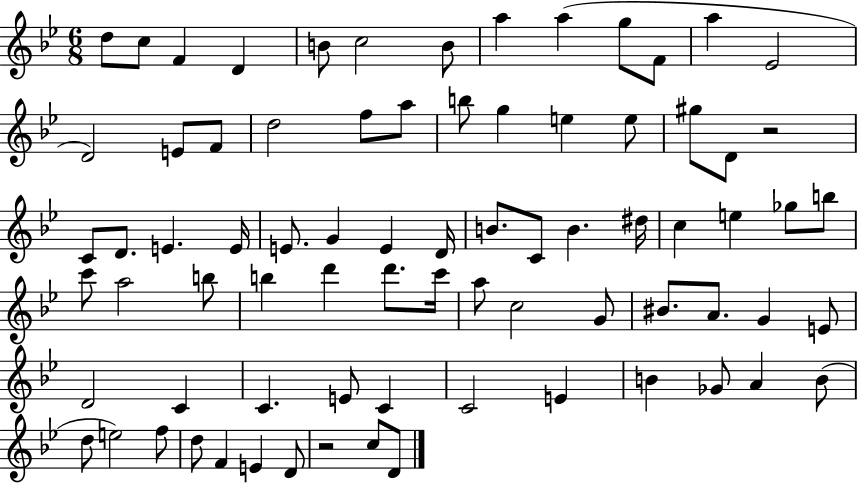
D5/e C5/e F4/q D4/q B4/e C5/h B4/e A5/q A5/q G5/e F4/e A5/q Eb4/h D4/h E4/e F4/e D5/h F5/e A5/e B5/e G5/q E5/q E5/e G#5/e D4/e R/h C4/e D4/e. E4/q. E4/s E4/e. G4/q E4/q D4/s B4/e. C4/e B4/q. D#5/s C5/q E5/q Gb5/e B5/e C6/e A5/h B5/e B5/q D6/q D6/e. C6/s A5/e C5/h G4/e B#4/e. A4/e. G4/q E4/e D4/h C4/q C4/q. E4/e C4/q C4/h E4/q B4/q Gb4/e A4/q B4/e D5/e E5/h F5/e D5/e F4/q E4/q D4/e R/h C5/e D4/e